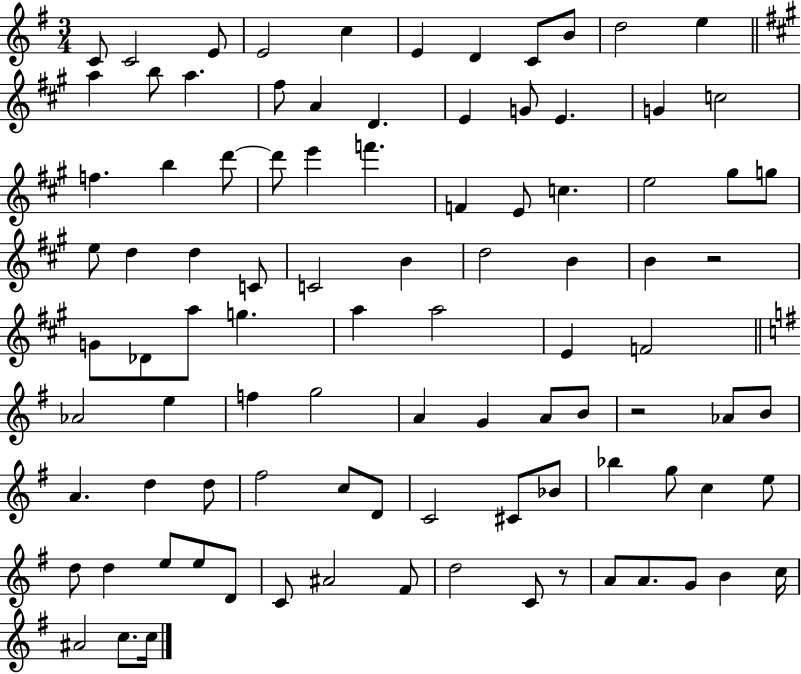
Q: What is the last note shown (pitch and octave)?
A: C5